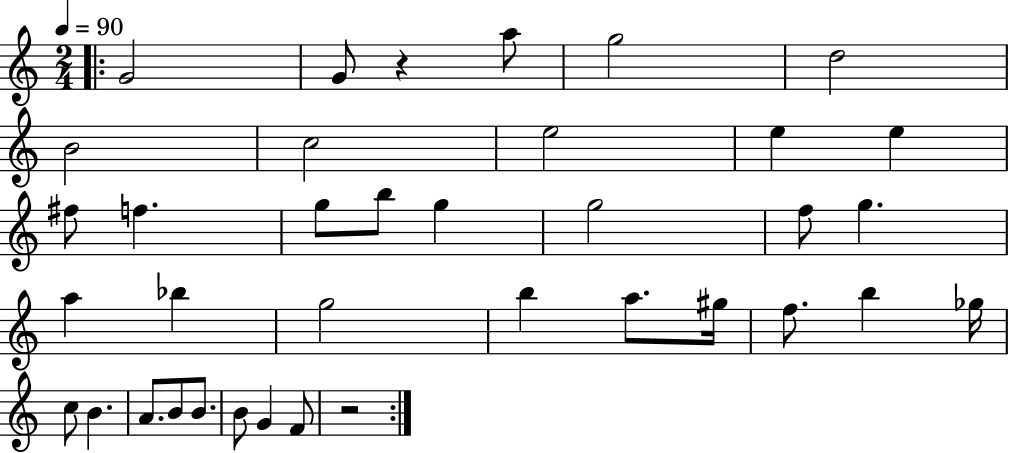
X:1
T:
M:2/4
L:1/8
Q:1/4=90
K:C
|: G4 | G z2 a | g4 | d4 |
B4 | c4 | e4 | e2 e2 |
^f =f3 | g b g2 | g4 | f g3 |
a2 _b2 | g4 | b2 a3/2 ^g/2 | f3/2 b2 _g/2 |
c B3 | A3/2 B B3/2 | B G2 F | z4 :|